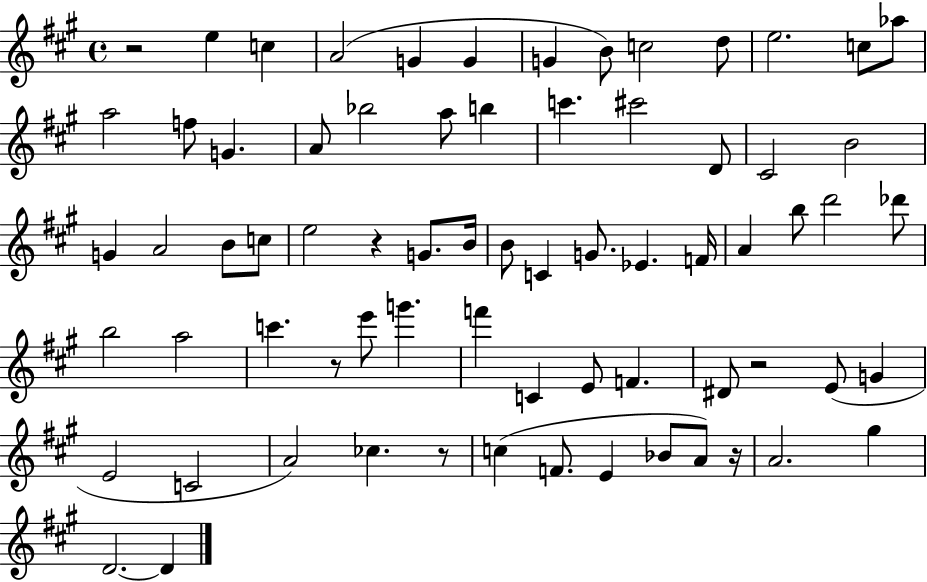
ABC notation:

X:1
T:
M:C
L:1/8
K:A
z4 e2 =c2 | (A4 =G2 =G2 | =G2 B) =c4 d | e6 =c _a |
a4 =f =G3 | A _b4 a =b2 | =c'3 ^c'4 D | C4 B4 |
=G2 A4 B =c | e4 z2 =G3/2 B/2 | B =C2 =G3/2 _E3 =F/2 | A2 b d'4 _d' |
b4 a4 | =c'3 z e' =g'3 | =f'2 =C2 E =F3 | ^D z4 (E =G2 |
E4 =C4 | A4) _c3 z | (=c2 =F3/2 E2 _B A) z/2 | A6 g2 |
D6- D2 |]